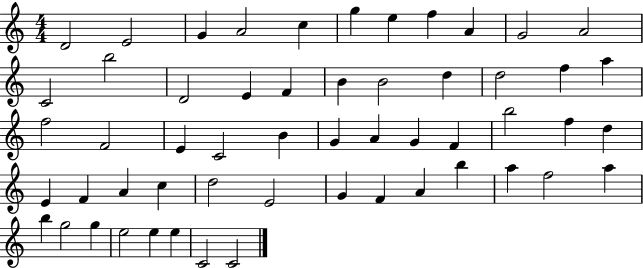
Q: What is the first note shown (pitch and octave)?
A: D4